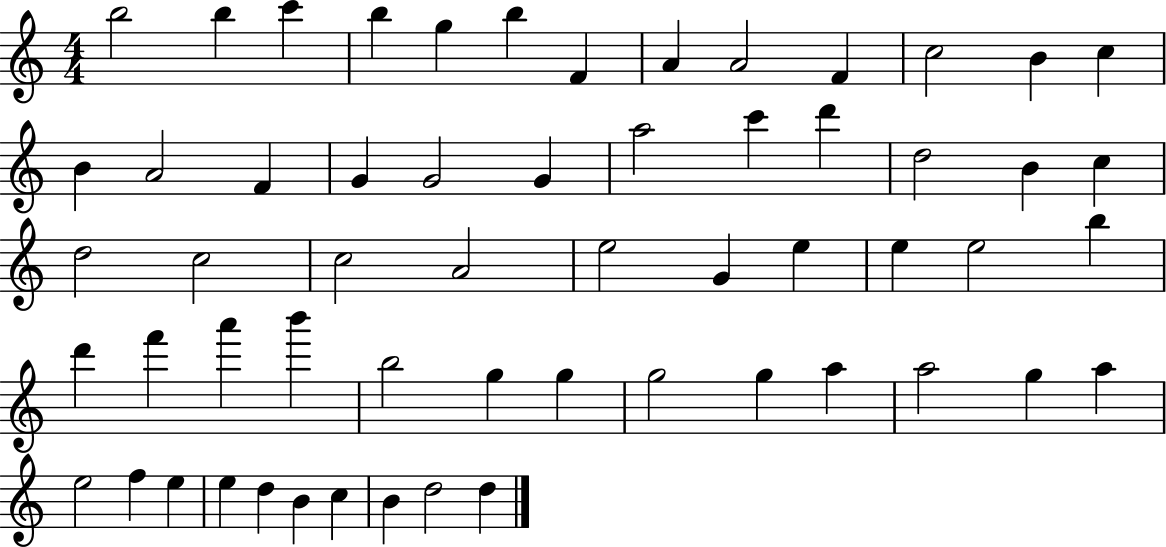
{
  \clef treble
  \numericTimeSignature
  \time 4/4
  \key c \major
  b''2 b''4 c'''4 | b''4 g''4 b''4 f'4 | a'4 a'2 f'4 | c''2 b'4 c''4 | \break b'4 a'2 f'4 | g'4 g'2 g'4 | a''2 c'''4 d'''4 | d''2 b'4 c''4 | \break d''2 c''2 | c''2 a'2 | e''2 g'4 e''4 | e''4 e''2 b''4 | \break d'''4 f'''4 a'''4 b'''4 | b''2 g''4 g''4 | g''2 g''4 a''4 | a''2 g''4 a''4 | \break e''2 f''4 e''4 | e''4 d''4 b'4 c''4 | b'4 d''2 d''4 | \bar "|."
}